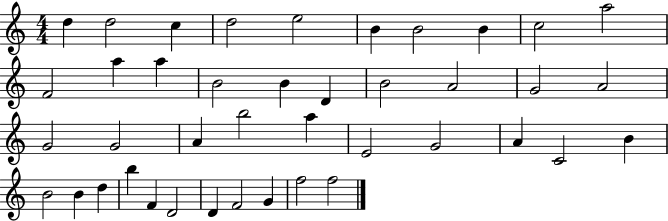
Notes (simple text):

D5/q D5/h C5/q D5/h E5/h B4/q B4/h B4/q C5/h A5/h F4/h A5/q A5/q B4/h B4/q D4/q B4/h A4/h G4/h A4/h G4/h G4/h A4/q B5/h A5/q E4/h G4/h A4/q C4/h B4/q B4/h B4/q D5/q B5/q F4/q D4/h D4/q F4/h G4/q F5/h F5/h